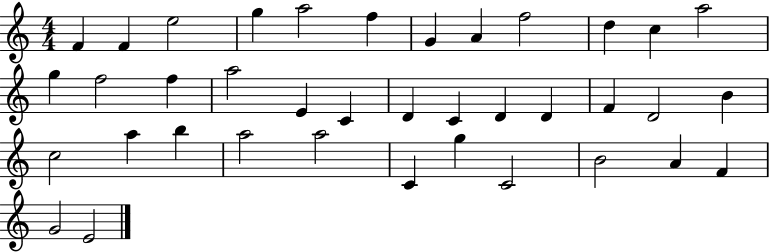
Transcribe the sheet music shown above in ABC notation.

X:1
T:
M:4/4
L:1/8
K:C
F2 F2 e4 | g2 a4 f2 | G2 A2 f4 | d2 c2 a4 |
g2 f4 f2 | a4 E2 C2 | D2 C2 D2 D2 | F2 D4 B2 |
c4 a2 b2 | a4 a4 | C2 g2 C4 | B4 A2 F2 |
G4 E4 |]